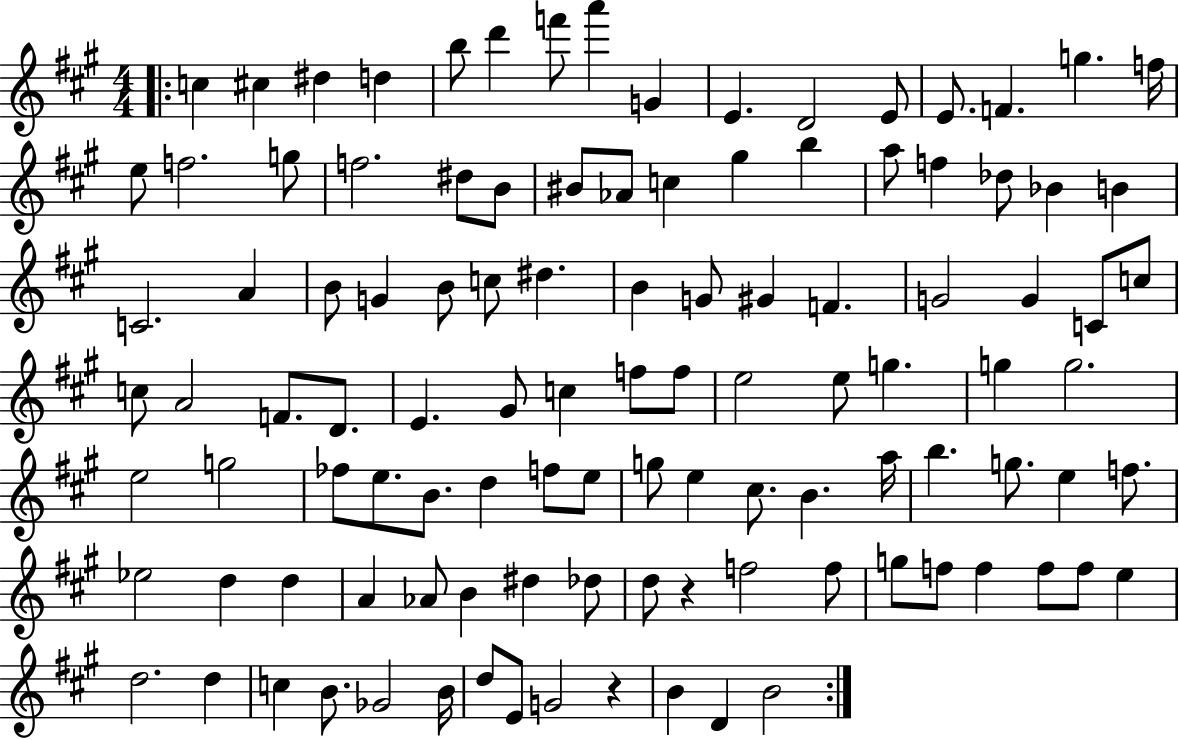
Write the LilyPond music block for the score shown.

{
  \clef treble
  \numericTimeSignature
  \time 4/4
  \key a \major
  \repeat volta 2 { \bar ".|:" c''4 cis''4 dis''4 d''4 | b''8 d'''4 f'''8 a'''4 g'4 | e'4. d'2 e'8 | e'8. f'4. g''4. f''16 | \break e''8 f''2. g''8 | f''2. dis''8 b'8 | bis'8 aes'8 c''4 gis''4 b''4 | a''8 f''4 des''8 bes'4 b'4 | \break c'2. a'4 | b'8 g'4 b'8 c''8 dis''4. | b'4 g'8 gis'4 f'4. | g'2 g'4 c'8 c''8 | \break c''8 a'2 f'8. d'8. | e'4. gis'8 c''4 f''8 f''8 | e''2 e''8 g''4. | g''4 g''2. | \break e''2 g''2 | fes''8 e''8. b'8. d''4 f''8 e''8 | g''8 e''4 cis''8. b'4. a''16 | b''4. g''8. e''4 f''8. | \break ees''2 d''4 d''4 | a'4 aes'8 b'4 dis''4 des''8 | d''8 r4 f''2 f''8 | g''8 f''8 f''4 f''8 f''8 e''4 | \break d''2. d''4 | c''4 b'8. ges'2 b'16 | d''8 e'8 g'2 r4 | b'4 d'4 b'2 | \break }
}